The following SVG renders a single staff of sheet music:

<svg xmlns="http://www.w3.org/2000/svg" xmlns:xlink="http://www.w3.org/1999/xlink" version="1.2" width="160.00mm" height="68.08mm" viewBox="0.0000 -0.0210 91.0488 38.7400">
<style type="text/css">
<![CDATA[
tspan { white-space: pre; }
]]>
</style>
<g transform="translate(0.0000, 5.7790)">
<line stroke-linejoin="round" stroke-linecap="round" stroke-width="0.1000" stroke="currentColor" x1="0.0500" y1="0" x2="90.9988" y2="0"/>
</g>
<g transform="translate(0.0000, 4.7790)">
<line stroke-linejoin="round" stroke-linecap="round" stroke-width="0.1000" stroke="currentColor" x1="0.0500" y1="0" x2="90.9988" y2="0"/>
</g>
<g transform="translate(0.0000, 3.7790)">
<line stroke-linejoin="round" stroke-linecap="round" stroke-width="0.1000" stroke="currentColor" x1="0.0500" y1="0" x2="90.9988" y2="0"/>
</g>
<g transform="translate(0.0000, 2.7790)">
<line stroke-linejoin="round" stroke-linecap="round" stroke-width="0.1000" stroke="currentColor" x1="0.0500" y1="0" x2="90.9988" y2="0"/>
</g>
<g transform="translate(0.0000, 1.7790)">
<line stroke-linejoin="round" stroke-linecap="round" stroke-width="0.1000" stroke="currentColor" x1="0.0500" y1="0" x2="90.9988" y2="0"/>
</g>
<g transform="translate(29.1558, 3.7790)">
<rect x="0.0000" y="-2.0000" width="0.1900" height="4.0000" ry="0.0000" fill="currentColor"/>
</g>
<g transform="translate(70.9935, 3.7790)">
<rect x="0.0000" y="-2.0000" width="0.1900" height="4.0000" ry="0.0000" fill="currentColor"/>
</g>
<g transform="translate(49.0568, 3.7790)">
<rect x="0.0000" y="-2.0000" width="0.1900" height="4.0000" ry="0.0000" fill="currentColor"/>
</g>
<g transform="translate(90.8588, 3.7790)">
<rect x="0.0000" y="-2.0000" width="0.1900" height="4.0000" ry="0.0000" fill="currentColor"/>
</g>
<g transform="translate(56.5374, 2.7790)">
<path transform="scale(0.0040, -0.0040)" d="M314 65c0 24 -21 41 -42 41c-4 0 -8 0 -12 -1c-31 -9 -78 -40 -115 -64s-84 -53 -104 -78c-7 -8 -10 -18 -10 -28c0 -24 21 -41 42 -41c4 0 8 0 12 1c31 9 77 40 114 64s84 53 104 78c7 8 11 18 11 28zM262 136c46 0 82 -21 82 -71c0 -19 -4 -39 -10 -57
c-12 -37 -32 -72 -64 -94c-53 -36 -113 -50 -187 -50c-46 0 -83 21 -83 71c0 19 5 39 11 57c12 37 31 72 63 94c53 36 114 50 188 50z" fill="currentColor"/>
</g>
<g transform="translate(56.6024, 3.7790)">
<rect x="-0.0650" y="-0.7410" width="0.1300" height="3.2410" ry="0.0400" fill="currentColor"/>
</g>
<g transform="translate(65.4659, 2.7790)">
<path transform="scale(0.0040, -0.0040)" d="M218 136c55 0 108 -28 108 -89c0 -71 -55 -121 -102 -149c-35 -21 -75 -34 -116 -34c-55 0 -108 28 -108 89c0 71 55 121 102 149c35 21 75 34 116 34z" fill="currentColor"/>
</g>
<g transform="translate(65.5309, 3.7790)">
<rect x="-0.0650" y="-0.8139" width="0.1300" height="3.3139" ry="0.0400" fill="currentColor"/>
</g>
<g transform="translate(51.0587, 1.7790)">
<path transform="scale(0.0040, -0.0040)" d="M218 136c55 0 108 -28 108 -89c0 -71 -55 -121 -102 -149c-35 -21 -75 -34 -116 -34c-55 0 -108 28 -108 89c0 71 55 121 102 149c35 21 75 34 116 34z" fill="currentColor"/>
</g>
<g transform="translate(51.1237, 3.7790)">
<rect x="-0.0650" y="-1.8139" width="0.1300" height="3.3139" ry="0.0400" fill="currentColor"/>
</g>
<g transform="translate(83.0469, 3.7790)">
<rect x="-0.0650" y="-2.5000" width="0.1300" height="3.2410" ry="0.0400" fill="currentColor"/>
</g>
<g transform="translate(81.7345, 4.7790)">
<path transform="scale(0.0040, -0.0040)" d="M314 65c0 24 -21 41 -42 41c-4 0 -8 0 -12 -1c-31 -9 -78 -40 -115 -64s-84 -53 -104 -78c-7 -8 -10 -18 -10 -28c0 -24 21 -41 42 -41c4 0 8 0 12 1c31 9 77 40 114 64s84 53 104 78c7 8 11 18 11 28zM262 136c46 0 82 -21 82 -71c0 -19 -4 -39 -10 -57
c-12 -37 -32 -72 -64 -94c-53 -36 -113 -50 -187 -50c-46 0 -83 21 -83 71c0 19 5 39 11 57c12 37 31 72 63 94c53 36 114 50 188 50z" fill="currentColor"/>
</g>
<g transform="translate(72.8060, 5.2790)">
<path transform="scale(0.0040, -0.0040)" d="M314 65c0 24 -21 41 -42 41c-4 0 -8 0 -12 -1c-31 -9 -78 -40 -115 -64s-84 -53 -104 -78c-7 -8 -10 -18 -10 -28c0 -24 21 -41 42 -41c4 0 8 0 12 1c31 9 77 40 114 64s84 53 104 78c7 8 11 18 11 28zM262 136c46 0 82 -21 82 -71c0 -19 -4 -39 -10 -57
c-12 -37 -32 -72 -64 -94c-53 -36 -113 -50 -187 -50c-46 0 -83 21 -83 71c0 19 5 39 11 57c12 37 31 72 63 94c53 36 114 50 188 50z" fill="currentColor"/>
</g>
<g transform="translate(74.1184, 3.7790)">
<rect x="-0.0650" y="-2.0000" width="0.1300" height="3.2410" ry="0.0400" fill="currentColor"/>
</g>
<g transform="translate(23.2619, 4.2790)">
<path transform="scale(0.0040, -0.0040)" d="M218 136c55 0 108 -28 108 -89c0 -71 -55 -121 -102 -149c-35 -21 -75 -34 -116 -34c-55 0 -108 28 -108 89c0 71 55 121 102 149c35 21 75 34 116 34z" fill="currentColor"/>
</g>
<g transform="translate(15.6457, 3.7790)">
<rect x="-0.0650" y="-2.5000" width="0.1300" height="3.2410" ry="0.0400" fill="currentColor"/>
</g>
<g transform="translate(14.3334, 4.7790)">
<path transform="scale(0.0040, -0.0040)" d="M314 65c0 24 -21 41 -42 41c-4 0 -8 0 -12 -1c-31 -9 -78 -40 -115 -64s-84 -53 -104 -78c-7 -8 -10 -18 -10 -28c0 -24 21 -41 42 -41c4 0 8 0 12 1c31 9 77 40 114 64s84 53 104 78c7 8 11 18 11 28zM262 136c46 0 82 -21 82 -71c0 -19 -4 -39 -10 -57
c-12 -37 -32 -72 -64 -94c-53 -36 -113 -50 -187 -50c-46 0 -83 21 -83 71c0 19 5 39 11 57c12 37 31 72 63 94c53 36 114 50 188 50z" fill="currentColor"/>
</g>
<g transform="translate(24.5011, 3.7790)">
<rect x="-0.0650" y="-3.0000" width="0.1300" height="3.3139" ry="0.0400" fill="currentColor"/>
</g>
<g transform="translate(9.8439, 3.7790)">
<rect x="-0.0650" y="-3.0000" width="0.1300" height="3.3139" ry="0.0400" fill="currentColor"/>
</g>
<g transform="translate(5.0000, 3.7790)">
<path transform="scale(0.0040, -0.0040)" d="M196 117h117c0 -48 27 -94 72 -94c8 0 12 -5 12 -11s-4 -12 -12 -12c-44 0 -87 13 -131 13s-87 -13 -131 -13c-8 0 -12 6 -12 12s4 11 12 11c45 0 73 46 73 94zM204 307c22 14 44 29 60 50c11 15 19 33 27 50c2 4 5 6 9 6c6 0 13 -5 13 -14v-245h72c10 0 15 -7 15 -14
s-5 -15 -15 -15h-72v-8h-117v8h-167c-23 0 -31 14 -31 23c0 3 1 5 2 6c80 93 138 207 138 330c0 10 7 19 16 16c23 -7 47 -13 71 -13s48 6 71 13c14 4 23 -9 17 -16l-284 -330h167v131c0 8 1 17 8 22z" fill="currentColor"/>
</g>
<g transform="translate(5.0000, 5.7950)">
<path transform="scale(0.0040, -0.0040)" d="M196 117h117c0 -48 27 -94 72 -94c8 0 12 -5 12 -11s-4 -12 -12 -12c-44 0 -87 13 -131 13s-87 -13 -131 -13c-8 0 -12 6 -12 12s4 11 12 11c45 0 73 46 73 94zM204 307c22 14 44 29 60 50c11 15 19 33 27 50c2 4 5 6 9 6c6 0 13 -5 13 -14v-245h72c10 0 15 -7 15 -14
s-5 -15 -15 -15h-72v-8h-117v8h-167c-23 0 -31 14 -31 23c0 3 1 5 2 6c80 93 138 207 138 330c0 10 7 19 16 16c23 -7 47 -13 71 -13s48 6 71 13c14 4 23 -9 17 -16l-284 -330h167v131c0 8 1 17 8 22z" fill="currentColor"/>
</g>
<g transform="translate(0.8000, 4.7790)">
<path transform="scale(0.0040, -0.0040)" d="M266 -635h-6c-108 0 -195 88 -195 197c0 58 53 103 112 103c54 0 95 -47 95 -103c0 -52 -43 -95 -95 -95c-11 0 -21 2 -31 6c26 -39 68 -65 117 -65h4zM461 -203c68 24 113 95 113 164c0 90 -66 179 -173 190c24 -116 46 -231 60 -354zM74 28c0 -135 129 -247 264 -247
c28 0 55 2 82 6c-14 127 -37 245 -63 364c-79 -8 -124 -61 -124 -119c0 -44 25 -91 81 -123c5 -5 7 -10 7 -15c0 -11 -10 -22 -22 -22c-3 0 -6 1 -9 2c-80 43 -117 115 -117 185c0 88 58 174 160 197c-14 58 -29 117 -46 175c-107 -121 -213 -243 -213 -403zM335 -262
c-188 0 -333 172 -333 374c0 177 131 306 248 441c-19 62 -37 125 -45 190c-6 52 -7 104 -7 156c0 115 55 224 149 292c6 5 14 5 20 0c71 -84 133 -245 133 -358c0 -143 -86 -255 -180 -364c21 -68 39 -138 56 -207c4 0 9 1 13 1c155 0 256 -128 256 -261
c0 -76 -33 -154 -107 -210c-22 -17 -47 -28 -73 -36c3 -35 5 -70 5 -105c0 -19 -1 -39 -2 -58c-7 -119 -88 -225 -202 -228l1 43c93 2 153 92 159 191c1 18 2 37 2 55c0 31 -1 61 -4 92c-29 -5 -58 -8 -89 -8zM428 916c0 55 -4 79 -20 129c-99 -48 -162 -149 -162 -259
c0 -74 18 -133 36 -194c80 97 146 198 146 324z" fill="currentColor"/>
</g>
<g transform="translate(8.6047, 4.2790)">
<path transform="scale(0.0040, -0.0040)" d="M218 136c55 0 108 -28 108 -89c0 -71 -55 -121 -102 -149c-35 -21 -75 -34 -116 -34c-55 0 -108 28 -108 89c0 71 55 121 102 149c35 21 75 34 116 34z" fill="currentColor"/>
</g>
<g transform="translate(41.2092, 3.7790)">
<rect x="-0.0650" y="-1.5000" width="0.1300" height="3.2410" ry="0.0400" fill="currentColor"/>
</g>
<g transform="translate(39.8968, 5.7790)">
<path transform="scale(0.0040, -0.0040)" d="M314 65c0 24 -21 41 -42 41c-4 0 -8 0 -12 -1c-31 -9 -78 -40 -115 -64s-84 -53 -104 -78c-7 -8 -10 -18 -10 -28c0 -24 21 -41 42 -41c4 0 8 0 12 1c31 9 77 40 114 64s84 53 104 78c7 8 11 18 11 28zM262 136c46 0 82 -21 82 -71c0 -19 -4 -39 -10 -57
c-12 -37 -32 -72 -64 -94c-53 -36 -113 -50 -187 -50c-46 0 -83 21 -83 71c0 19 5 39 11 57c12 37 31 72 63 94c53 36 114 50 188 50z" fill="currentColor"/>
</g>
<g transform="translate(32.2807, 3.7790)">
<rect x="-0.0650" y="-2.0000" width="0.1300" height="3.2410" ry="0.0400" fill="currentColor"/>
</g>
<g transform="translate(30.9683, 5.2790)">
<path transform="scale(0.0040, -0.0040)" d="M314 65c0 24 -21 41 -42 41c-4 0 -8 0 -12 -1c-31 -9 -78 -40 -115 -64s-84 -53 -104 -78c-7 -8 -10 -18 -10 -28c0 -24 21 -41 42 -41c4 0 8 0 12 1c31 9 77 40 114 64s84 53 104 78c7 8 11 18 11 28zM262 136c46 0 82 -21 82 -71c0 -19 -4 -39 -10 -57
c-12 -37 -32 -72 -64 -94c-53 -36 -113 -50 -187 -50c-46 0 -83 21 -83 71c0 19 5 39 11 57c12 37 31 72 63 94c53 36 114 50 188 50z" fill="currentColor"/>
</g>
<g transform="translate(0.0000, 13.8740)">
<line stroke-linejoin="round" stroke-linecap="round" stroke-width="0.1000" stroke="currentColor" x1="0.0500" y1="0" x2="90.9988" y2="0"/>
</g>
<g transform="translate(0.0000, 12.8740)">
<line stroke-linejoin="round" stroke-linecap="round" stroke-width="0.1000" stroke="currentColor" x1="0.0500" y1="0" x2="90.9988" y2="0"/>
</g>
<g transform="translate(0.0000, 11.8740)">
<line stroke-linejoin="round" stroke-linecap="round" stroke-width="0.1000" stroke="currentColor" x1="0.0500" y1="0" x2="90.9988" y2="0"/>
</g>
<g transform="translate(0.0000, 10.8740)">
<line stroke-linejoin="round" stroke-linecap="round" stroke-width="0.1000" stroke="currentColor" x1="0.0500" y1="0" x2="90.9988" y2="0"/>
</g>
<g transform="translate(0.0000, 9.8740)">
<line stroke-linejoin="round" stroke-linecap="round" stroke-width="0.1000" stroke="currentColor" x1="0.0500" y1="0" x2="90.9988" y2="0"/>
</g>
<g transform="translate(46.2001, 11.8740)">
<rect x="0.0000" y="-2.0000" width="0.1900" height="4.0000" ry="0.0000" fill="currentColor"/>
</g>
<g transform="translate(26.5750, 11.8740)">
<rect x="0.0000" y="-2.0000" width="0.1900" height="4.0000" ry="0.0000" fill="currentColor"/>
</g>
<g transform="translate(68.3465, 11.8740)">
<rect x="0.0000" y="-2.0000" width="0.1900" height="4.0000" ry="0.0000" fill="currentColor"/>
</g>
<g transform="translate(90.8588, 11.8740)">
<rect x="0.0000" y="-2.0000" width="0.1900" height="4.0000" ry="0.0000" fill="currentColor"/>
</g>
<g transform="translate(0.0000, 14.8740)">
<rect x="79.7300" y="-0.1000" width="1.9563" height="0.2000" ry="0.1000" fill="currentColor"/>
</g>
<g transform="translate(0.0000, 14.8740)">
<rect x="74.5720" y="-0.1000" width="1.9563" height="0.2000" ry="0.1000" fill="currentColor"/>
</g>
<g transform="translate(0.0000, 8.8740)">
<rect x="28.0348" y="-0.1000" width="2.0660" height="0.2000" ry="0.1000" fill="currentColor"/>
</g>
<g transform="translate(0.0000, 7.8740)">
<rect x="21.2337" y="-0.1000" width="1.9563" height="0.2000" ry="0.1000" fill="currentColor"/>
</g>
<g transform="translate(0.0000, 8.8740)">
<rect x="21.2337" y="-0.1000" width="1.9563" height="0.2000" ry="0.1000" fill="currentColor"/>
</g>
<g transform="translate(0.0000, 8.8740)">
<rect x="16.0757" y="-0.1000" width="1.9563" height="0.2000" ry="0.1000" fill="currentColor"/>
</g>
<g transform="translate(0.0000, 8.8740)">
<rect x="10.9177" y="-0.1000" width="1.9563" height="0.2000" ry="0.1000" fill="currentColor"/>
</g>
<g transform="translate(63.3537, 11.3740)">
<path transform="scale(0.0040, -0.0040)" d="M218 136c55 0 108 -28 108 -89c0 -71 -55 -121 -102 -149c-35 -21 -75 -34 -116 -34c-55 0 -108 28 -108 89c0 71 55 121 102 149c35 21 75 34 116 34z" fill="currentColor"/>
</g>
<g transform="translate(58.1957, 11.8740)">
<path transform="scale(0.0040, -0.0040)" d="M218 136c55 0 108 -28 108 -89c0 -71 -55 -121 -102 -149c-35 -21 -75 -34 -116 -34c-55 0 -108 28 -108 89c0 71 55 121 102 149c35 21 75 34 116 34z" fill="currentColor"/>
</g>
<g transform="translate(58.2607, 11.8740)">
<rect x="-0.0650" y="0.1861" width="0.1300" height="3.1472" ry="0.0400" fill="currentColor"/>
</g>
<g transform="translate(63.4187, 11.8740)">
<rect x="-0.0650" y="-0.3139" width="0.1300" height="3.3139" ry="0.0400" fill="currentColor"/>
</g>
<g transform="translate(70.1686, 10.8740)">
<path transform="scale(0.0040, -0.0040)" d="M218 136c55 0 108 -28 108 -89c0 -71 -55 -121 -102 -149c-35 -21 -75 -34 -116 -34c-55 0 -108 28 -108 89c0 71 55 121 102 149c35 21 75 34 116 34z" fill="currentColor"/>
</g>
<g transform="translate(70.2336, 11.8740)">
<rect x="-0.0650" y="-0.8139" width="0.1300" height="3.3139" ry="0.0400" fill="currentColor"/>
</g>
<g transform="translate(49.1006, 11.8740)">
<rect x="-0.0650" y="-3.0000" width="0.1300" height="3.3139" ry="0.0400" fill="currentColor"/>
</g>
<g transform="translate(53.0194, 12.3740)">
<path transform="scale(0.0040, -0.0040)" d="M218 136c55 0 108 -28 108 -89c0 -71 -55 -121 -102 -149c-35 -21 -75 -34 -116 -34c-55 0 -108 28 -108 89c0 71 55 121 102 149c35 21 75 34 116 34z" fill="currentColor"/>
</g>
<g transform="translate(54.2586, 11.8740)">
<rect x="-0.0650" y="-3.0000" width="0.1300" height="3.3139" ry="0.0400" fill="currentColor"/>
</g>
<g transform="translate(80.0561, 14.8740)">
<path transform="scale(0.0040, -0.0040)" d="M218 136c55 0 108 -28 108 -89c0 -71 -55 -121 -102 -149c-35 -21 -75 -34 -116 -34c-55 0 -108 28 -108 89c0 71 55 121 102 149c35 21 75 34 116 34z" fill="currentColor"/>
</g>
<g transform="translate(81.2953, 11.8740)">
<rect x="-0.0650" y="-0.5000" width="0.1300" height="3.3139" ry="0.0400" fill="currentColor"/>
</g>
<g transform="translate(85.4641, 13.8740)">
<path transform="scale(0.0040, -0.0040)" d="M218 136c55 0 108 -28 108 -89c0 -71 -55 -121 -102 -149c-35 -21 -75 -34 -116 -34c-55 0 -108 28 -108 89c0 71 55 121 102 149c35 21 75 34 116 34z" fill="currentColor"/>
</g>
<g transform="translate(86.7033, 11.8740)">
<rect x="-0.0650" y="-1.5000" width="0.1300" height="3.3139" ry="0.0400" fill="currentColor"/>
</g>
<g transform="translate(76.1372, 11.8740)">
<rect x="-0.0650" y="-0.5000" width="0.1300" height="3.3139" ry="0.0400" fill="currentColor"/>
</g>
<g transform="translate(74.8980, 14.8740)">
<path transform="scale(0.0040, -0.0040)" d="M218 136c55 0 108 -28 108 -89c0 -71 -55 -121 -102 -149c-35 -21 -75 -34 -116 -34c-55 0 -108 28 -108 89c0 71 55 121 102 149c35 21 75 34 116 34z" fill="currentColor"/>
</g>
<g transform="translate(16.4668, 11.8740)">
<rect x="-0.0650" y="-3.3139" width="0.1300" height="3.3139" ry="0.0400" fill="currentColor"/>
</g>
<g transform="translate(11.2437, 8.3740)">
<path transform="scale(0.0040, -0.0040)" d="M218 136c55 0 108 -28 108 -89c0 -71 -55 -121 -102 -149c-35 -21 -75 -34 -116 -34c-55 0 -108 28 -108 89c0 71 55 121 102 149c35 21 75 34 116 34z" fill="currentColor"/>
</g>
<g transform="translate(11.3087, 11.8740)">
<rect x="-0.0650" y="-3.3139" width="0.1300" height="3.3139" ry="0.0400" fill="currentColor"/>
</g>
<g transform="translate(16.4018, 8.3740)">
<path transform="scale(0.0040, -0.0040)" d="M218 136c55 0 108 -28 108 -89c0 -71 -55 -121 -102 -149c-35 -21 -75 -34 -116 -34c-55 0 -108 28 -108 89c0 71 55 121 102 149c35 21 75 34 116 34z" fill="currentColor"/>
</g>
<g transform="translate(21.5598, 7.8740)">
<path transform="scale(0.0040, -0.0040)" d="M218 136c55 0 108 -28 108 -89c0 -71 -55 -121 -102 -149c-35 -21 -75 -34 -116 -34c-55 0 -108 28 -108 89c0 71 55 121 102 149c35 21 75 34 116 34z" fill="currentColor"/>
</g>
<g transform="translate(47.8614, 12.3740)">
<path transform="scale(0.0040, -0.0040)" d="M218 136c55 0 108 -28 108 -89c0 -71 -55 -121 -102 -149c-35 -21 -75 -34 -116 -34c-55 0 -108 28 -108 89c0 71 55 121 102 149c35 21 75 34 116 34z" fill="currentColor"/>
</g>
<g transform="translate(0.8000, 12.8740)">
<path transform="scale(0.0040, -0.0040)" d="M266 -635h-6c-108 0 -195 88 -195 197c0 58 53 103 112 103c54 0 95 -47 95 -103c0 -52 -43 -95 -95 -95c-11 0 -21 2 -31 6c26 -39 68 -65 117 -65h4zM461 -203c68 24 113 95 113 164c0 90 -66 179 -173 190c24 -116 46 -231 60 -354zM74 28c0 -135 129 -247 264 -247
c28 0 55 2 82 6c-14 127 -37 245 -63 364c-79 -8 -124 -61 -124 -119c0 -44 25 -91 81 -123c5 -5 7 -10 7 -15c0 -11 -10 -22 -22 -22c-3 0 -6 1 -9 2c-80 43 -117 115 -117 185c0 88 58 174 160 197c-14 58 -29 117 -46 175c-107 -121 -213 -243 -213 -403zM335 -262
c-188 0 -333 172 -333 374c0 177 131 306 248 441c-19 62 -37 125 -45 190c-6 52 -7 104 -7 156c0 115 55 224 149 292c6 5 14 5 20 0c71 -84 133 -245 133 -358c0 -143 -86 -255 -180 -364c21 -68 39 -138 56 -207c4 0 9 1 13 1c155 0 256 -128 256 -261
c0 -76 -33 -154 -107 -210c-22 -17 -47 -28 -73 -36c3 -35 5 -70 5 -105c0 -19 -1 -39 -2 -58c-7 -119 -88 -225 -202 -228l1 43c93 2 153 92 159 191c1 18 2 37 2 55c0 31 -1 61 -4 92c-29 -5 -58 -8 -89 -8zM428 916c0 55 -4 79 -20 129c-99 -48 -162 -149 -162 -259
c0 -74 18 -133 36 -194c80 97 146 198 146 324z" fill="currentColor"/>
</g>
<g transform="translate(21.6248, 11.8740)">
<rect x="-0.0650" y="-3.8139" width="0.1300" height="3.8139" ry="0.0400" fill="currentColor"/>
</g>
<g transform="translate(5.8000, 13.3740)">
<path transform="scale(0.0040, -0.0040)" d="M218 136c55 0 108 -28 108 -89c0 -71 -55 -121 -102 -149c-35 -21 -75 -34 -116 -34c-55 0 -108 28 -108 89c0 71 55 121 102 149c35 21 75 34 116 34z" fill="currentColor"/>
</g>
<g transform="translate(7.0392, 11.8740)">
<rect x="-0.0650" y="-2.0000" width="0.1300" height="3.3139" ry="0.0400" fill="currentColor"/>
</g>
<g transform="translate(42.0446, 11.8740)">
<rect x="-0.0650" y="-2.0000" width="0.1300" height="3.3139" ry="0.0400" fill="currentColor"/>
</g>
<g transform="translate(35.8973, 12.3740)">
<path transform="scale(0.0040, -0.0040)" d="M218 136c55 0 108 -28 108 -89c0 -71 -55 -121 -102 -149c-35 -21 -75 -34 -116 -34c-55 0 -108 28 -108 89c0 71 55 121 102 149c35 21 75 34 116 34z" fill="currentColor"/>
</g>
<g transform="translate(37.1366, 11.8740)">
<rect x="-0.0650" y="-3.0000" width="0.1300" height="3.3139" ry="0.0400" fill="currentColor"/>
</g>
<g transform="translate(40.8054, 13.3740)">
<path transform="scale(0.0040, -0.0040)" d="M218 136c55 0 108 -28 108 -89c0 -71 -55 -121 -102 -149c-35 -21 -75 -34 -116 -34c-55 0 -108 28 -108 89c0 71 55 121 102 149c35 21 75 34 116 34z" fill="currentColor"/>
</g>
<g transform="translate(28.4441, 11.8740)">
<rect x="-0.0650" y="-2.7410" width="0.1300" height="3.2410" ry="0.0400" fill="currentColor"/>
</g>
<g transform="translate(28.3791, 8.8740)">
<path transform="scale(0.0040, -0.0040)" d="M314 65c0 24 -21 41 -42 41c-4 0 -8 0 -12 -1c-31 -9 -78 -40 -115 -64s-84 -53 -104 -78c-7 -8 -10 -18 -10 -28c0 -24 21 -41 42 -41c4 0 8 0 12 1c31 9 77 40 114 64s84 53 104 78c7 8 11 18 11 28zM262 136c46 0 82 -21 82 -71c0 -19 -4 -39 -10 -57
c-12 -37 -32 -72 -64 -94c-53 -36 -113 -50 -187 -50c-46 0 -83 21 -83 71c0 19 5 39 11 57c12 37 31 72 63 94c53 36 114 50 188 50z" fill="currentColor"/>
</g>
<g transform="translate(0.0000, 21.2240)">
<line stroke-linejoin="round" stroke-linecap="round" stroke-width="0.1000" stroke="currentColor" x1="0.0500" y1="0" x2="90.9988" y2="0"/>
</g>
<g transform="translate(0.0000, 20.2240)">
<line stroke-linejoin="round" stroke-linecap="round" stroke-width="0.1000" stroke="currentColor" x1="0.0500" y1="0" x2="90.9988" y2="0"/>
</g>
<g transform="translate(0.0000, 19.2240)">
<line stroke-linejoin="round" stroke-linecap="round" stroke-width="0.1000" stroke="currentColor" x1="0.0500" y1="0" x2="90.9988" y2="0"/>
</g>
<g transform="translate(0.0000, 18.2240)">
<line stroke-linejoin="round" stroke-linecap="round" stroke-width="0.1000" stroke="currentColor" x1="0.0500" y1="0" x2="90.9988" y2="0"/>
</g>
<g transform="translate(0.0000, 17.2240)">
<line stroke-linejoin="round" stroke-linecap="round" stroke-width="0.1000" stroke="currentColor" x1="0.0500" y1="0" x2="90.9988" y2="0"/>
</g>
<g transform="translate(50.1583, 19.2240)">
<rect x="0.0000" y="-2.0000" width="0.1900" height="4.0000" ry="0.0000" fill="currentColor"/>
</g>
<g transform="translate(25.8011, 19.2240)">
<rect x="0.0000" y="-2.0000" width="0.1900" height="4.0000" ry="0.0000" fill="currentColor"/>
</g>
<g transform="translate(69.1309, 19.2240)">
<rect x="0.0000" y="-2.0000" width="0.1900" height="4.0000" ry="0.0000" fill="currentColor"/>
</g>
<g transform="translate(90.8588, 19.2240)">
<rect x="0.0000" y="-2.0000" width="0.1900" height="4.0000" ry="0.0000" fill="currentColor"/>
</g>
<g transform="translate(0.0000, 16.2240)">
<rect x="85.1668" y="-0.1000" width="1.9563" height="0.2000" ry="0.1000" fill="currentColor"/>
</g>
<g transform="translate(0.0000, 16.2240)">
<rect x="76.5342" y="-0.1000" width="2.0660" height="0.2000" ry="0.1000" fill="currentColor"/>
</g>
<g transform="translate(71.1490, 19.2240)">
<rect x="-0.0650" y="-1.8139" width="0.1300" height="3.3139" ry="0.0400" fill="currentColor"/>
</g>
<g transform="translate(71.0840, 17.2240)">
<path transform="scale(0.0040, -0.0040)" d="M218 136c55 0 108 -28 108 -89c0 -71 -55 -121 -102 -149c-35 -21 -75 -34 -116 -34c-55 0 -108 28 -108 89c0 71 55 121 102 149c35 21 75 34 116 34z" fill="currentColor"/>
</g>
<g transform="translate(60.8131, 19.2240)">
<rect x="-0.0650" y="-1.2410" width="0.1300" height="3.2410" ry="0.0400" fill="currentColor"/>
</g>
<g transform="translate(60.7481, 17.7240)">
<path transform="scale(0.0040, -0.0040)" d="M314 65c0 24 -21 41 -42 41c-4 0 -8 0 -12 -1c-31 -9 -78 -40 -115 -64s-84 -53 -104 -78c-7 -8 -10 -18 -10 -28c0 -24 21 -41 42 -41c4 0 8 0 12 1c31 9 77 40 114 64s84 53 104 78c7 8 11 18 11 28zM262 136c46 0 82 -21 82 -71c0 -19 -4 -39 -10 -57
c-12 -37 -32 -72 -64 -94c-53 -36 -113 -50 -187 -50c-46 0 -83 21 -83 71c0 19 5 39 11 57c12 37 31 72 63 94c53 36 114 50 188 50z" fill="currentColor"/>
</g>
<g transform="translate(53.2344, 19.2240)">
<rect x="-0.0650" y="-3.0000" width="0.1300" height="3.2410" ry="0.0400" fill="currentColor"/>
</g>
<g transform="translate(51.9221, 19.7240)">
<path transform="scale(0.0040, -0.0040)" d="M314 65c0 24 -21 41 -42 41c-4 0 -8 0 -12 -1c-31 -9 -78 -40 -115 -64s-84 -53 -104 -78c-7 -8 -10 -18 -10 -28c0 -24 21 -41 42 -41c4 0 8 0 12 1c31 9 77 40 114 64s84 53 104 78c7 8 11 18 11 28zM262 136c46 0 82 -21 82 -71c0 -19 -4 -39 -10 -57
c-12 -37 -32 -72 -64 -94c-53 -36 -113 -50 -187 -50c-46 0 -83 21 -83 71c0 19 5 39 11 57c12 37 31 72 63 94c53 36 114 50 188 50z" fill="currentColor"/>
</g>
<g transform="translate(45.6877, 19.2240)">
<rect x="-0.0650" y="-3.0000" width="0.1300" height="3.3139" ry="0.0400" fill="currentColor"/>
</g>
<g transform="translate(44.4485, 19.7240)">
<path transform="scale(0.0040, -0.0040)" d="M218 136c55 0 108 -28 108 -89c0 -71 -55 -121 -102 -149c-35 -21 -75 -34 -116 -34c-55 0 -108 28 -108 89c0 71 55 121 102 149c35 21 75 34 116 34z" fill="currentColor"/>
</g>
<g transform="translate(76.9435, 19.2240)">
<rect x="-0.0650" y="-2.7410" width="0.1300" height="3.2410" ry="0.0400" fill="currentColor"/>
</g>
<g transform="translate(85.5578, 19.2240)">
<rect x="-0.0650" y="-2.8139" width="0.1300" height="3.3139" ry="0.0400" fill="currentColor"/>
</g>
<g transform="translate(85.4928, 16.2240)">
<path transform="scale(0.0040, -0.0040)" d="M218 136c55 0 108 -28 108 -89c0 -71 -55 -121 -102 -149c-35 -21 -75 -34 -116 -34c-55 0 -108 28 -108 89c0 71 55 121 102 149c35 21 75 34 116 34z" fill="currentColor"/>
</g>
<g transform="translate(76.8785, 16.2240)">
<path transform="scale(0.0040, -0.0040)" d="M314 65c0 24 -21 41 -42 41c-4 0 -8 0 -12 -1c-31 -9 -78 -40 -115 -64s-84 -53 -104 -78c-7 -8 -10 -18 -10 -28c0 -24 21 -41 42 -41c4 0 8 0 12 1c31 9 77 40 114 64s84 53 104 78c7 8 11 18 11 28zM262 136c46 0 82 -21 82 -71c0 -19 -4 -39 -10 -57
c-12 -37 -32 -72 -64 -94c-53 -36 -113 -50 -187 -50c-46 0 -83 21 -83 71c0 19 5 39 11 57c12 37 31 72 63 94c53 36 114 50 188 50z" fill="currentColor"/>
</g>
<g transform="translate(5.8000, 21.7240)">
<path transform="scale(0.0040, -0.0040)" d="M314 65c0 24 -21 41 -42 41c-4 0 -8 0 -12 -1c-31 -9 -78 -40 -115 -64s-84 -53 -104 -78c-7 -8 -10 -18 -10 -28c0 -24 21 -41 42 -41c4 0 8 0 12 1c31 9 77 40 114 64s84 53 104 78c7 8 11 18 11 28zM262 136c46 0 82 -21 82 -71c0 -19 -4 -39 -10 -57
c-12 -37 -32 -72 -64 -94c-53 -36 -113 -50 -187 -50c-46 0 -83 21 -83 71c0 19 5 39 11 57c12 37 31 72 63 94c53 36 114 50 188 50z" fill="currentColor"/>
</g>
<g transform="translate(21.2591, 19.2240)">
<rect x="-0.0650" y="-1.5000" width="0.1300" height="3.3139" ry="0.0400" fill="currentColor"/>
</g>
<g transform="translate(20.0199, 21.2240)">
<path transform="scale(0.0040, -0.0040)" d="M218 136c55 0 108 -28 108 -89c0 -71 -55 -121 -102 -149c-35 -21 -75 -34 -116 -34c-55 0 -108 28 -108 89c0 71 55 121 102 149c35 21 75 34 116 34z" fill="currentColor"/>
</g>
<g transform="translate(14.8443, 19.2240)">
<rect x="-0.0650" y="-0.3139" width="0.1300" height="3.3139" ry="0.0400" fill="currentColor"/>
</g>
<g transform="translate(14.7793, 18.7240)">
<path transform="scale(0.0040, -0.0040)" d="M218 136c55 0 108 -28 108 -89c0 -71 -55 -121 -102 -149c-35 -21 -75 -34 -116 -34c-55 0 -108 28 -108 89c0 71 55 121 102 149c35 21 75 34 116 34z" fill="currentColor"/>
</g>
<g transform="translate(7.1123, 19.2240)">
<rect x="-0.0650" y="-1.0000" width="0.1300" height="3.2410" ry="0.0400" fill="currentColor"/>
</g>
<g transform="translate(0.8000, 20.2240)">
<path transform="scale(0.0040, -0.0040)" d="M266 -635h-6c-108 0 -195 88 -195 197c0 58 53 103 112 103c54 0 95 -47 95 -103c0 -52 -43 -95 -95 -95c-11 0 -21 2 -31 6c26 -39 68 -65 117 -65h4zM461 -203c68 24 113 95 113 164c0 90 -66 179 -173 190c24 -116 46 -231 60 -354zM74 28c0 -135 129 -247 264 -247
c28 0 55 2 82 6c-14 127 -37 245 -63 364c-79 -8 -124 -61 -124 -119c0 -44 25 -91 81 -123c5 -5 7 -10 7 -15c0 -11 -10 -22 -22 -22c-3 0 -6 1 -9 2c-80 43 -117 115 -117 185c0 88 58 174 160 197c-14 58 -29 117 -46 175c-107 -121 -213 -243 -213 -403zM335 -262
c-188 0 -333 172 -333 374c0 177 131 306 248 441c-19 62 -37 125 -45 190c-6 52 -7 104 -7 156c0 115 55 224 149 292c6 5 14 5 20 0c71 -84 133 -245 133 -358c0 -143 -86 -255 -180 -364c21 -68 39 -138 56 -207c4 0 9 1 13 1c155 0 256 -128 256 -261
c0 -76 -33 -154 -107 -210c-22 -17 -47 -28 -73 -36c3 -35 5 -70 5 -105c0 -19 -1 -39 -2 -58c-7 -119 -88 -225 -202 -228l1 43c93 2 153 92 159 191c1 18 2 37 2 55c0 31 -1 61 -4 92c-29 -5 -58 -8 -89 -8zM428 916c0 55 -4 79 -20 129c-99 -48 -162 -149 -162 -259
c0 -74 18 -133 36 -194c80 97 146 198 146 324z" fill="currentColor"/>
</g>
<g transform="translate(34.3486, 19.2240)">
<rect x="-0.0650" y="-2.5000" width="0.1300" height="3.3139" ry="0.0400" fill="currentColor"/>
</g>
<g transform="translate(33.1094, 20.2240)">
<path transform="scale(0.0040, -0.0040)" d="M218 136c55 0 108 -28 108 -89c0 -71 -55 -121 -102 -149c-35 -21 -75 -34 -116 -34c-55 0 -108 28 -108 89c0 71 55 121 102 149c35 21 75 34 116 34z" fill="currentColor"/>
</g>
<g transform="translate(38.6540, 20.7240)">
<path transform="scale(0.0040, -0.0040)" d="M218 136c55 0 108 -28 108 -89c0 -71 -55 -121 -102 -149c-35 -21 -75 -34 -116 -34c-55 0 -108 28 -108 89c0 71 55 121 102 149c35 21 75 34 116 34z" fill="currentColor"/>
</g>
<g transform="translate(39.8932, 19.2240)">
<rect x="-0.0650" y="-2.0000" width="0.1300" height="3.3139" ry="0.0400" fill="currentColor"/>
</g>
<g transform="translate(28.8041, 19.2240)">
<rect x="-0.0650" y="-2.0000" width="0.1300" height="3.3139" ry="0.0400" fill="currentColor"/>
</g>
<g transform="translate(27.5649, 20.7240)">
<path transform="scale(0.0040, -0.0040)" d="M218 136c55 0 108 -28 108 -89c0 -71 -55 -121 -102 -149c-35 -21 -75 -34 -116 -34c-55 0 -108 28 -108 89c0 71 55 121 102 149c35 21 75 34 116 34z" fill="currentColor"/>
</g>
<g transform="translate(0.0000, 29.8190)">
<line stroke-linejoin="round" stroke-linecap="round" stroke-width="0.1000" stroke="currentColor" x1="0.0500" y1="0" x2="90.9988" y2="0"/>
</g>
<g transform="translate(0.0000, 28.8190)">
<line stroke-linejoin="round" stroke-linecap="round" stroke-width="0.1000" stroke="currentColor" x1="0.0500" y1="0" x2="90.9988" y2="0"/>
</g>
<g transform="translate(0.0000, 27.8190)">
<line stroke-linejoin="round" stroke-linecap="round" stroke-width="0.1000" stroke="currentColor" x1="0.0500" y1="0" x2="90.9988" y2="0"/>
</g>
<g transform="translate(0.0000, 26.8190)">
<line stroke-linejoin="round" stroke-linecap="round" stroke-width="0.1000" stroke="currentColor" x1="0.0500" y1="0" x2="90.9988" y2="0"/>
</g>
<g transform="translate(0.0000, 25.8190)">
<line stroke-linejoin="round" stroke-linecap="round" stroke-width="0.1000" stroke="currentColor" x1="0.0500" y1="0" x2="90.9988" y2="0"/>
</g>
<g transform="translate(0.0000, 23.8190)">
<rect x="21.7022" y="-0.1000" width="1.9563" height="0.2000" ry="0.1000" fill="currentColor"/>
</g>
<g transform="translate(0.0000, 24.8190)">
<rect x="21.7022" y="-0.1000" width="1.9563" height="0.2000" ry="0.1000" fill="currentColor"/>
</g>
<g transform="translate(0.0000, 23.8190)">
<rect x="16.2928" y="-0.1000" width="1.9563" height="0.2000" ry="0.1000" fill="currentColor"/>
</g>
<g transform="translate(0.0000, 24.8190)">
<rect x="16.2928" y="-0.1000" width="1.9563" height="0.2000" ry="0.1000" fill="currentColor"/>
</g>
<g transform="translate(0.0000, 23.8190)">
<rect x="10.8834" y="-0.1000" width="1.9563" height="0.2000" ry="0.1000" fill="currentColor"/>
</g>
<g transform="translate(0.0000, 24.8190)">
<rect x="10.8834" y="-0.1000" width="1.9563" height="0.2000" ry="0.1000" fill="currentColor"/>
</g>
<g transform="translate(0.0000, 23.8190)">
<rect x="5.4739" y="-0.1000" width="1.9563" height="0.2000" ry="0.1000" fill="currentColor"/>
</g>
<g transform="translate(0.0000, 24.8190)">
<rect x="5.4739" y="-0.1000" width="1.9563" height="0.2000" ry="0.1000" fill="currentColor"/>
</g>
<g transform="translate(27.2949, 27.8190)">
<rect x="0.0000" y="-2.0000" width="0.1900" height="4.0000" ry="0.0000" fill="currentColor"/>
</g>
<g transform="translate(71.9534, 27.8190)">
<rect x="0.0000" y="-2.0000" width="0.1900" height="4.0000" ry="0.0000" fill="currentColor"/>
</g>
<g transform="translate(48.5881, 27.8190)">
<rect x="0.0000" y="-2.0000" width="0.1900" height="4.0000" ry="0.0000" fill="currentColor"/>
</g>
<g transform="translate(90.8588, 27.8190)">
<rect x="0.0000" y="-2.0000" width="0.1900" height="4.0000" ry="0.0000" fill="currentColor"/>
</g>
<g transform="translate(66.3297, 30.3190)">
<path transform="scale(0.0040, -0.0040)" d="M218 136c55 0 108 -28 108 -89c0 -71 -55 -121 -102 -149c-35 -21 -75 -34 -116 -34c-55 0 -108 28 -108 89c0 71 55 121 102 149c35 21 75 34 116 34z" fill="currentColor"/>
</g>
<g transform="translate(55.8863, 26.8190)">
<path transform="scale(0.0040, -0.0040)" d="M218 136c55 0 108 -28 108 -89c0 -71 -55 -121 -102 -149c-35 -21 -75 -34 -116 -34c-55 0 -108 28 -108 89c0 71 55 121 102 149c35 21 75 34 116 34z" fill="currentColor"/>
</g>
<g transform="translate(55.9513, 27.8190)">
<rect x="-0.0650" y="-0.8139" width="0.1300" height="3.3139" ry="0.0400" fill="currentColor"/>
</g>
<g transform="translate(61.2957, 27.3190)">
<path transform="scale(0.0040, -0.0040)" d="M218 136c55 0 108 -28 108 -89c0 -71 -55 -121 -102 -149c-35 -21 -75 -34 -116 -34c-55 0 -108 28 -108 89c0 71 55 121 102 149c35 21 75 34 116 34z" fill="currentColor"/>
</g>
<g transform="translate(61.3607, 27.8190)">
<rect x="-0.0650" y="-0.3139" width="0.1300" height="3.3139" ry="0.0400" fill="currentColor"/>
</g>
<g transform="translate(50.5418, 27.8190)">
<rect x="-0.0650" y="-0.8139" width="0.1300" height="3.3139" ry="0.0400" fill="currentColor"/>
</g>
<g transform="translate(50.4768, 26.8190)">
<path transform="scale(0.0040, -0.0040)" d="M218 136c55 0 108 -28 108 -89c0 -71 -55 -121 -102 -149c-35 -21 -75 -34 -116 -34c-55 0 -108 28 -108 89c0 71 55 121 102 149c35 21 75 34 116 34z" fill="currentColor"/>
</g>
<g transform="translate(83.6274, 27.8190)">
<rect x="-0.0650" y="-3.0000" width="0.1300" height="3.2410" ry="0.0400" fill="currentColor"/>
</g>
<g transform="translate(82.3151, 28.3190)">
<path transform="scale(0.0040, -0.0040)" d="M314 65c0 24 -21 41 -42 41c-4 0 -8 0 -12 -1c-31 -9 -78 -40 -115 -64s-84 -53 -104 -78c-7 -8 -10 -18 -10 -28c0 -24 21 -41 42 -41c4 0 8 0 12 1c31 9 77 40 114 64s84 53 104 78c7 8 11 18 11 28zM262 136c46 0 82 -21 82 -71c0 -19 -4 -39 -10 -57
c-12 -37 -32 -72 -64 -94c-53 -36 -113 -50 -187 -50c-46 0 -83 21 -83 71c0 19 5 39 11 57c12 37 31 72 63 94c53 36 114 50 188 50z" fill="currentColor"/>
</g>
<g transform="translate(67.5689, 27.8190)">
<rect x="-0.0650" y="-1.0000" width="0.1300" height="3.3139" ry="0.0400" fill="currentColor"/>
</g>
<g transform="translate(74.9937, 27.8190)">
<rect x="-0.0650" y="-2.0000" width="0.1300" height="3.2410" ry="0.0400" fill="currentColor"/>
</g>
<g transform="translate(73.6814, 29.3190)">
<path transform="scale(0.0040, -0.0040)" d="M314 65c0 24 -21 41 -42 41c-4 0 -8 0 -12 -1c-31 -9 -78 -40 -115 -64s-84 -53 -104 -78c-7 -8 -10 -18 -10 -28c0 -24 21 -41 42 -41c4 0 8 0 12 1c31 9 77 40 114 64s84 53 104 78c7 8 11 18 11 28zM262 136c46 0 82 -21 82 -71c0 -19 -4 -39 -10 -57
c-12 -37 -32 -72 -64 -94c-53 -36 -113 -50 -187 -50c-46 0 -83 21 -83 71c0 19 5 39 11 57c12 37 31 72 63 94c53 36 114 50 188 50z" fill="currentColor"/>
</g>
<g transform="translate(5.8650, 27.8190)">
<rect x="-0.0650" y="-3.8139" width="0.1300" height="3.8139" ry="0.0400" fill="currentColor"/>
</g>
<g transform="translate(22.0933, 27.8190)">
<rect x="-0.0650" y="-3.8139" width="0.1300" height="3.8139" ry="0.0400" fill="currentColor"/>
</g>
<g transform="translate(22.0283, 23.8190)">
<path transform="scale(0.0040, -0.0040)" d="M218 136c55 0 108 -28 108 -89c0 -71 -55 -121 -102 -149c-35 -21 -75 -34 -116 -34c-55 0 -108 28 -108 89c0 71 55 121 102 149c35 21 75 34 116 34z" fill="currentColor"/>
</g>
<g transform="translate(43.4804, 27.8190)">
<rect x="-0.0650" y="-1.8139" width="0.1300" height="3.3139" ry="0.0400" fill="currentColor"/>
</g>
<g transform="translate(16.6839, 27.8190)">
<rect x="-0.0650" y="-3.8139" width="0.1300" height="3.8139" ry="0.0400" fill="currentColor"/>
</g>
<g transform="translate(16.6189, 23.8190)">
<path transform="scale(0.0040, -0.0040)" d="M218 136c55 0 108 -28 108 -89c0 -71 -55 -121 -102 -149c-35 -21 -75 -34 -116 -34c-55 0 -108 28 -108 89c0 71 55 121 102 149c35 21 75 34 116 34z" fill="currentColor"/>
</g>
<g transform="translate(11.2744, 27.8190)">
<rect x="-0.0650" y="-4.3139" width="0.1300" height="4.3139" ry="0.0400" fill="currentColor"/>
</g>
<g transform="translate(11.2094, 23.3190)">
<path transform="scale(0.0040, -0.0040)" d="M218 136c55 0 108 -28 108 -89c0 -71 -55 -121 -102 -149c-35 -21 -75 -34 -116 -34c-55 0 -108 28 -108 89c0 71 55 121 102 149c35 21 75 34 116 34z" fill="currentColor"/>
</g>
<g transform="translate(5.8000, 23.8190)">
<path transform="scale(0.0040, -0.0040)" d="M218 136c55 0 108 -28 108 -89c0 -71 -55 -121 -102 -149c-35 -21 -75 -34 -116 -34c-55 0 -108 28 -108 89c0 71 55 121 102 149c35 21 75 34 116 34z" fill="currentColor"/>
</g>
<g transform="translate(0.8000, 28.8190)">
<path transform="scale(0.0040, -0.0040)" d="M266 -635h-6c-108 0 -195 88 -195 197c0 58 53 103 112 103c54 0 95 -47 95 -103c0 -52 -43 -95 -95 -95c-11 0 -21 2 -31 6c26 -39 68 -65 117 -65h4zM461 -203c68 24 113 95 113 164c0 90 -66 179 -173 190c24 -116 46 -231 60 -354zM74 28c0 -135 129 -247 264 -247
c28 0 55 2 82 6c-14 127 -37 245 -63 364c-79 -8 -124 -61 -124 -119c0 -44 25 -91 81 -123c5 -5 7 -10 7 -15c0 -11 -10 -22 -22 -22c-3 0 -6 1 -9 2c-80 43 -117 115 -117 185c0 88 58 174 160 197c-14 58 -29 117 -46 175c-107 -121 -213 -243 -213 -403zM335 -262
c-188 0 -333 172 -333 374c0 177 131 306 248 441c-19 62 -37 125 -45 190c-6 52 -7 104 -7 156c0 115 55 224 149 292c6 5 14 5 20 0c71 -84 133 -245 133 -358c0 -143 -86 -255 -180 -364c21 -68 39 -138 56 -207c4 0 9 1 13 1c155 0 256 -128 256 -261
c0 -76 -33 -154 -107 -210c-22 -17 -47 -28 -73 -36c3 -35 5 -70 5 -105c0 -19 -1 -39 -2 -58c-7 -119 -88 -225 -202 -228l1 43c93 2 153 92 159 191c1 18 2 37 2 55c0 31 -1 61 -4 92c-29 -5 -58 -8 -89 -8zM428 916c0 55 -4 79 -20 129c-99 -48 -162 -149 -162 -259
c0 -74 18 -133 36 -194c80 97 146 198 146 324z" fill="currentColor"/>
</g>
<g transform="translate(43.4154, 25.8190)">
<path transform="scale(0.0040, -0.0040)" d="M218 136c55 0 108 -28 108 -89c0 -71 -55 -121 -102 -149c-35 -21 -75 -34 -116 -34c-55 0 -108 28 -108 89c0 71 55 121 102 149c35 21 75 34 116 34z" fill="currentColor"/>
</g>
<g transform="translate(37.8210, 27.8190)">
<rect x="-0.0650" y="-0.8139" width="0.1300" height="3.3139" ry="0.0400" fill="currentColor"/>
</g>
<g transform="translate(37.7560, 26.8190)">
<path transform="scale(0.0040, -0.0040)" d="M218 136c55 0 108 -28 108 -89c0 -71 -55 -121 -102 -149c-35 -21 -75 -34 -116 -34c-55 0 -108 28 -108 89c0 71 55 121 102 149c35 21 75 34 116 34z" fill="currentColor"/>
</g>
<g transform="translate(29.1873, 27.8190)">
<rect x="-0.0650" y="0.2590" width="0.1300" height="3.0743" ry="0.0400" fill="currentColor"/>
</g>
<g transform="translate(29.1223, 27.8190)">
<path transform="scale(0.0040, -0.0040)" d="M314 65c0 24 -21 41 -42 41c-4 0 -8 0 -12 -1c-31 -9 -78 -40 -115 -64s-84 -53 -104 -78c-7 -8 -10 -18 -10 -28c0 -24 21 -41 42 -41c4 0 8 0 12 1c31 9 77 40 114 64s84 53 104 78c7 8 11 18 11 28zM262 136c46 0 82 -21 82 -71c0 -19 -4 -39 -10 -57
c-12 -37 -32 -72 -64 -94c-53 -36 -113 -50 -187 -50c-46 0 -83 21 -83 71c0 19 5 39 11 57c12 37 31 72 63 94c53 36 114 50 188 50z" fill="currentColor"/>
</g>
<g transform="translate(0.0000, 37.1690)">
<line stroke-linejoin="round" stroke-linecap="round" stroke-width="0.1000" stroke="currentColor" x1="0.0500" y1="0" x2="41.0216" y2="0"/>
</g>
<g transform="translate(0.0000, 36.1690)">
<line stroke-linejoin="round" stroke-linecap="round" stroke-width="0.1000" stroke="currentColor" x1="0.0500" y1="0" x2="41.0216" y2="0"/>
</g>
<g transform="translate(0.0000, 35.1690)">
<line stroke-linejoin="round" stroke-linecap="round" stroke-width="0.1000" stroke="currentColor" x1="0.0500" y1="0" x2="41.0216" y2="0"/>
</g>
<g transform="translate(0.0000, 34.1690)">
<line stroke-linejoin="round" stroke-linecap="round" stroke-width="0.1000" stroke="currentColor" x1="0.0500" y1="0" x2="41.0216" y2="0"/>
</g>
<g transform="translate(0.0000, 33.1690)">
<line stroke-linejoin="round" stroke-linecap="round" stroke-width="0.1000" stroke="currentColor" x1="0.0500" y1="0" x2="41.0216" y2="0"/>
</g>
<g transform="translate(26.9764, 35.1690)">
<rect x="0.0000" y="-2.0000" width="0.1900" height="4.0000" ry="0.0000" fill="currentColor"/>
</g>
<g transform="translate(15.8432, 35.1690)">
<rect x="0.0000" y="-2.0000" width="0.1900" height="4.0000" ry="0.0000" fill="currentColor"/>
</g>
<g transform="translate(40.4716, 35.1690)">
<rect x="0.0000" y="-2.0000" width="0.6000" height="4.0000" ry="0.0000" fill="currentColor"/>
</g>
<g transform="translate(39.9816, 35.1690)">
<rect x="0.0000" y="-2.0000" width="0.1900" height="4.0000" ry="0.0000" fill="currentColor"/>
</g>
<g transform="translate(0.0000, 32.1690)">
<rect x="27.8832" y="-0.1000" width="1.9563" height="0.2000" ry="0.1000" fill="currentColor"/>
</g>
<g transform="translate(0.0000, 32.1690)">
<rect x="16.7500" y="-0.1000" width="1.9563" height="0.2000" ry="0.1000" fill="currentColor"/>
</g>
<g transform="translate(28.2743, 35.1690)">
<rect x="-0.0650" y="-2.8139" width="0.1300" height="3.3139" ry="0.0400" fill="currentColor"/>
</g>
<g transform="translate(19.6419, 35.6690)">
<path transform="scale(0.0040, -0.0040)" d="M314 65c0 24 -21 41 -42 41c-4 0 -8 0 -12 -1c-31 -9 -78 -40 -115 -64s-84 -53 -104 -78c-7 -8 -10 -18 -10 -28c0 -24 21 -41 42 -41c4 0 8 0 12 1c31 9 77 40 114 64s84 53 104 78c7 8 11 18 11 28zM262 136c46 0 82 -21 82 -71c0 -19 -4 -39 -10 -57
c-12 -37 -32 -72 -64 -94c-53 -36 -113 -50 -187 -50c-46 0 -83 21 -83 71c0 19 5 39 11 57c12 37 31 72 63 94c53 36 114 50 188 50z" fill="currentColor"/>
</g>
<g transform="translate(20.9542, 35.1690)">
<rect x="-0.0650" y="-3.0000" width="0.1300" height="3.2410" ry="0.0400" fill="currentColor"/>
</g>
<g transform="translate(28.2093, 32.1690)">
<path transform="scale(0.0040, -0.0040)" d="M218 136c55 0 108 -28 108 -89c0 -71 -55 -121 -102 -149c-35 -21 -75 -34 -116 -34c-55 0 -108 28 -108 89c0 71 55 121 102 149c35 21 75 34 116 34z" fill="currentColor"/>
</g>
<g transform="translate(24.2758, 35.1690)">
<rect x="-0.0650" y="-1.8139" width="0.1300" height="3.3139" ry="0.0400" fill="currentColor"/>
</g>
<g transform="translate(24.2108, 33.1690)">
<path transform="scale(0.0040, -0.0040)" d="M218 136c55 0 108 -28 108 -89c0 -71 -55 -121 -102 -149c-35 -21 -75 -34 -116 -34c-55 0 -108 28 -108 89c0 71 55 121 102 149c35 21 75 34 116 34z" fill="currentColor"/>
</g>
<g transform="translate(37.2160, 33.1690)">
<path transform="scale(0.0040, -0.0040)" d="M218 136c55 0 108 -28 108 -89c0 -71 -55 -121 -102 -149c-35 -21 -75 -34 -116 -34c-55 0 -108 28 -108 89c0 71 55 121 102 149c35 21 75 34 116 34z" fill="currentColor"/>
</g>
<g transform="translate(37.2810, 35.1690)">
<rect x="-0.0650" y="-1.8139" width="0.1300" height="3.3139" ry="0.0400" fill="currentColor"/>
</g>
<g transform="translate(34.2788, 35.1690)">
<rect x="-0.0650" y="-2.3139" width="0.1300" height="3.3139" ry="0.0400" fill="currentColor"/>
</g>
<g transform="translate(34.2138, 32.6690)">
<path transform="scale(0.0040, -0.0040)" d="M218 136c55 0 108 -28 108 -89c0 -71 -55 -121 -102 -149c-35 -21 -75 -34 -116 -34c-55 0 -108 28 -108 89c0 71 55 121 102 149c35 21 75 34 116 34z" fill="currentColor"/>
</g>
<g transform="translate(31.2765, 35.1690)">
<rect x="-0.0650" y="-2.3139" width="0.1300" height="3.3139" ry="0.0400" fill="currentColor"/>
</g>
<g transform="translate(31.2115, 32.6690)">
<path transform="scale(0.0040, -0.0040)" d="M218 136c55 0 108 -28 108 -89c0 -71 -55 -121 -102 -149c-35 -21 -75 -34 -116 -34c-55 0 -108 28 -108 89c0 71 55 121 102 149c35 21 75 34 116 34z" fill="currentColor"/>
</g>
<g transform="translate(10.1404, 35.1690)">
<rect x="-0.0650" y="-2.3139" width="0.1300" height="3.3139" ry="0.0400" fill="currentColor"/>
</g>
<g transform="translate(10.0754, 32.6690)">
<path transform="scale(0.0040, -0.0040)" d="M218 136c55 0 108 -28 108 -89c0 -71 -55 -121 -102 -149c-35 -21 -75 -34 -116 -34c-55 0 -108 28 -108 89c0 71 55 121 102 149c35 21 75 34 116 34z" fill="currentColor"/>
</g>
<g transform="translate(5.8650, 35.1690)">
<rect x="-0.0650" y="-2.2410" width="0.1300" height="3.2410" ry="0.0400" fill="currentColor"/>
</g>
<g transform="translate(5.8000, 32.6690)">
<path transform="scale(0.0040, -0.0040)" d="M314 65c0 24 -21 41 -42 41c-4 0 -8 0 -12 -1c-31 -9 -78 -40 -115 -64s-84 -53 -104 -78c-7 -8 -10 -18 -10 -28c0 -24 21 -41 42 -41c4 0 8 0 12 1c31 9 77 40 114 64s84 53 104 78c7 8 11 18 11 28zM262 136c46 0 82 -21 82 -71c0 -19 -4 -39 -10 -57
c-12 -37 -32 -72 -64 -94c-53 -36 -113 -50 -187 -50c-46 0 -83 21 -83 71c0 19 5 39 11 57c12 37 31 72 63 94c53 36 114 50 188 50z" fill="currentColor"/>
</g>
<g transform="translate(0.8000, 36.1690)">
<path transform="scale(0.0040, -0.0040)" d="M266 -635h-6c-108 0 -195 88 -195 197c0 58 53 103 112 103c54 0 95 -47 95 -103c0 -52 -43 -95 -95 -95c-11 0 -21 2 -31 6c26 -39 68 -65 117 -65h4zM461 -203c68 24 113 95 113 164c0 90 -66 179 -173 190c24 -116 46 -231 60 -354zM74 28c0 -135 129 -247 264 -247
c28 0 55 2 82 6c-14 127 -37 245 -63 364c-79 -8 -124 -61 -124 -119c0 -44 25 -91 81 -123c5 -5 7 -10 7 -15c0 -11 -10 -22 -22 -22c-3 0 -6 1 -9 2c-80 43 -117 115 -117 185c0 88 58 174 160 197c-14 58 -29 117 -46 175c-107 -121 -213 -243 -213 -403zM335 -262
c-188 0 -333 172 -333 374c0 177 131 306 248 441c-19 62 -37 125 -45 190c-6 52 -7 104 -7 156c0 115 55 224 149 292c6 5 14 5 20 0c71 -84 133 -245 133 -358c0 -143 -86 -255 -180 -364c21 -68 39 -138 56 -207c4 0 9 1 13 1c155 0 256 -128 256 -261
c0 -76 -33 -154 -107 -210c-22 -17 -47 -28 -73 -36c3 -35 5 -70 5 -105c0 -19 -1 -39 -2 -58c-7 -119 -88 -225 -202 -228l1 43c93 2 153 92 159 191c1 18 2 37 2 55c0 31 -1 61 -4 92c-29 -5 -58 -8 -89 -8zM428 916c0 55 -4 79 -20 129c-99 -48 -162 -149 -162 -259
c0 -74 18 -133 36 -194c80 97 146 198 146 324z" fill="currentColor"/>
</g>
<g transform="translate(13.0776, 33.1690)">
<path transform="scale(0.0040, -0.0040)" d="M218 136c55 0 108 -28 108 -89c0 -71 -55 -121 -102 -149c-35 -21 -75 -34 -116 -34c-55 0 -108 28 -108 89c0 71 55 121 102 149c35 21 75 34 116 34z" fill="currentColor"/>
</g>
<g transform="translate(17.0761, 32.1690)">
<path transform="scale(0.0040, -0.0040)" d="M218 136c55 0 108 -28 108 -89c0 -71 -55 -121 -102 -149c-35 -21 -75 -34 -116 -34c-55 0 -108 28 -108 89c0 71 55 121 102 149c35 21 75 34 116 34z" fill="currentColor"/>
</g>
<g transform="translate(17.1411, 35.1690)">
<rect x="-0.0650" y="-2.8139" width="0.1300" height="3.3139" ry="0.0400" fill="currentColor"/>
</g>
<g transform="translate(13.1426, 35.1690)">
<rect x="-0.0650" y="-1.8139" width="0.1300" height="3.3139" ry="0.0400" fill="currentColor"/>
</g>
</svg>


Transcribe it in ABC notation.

X:1
T:
M:4/4
L:1/8
K:C
A2 G4 A2 | F4 E4 | f2 d4 d2 | F4 G4 |
F2 b2 b2 c'2 | a4 A2 F2 | A2 A2 B2 c2 | d2 C2 C2 E2 |
D4 c2 E2 | F2 G2 F2 A2 | A4 e4 | f2 a4 a2 |
c'2 d'2 c'2 c'2 | B4 d2 f2 | d2 d2 c2 D2 | F4 A4 |
g4 g2 f2 | a2 A4 f2 | a2 g2 g2 f2 |]